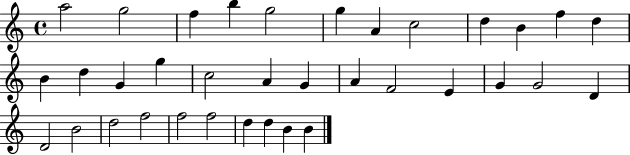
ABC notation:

X:1
T:
M:C
L:1/8
K:C
a4 g4 | f2 b2 g4 | g2 A2 c4 | d2 B2 f2 d2 |
B2 d2 G2 g2 | c4 A2 G2 | A2 F4 E2 | G2 G4 D2 |
D4 B4 | d4 f4 | f4 f4 | d2 d2 B2 B2 |]